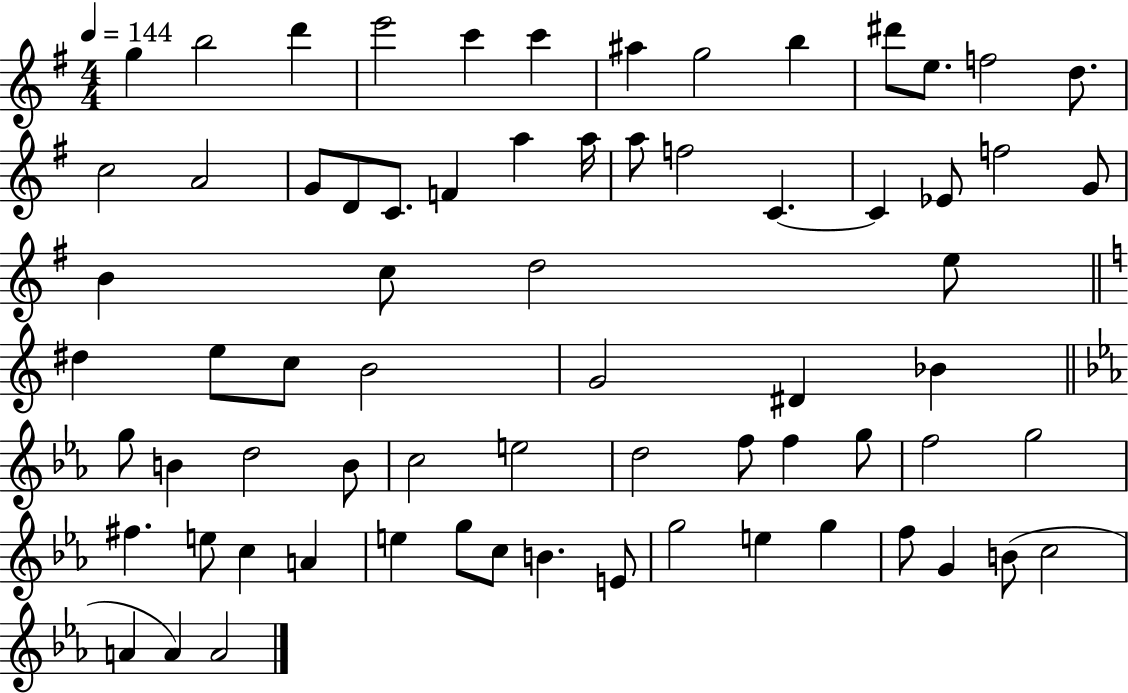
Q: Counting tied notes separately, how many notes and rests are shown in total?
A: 70